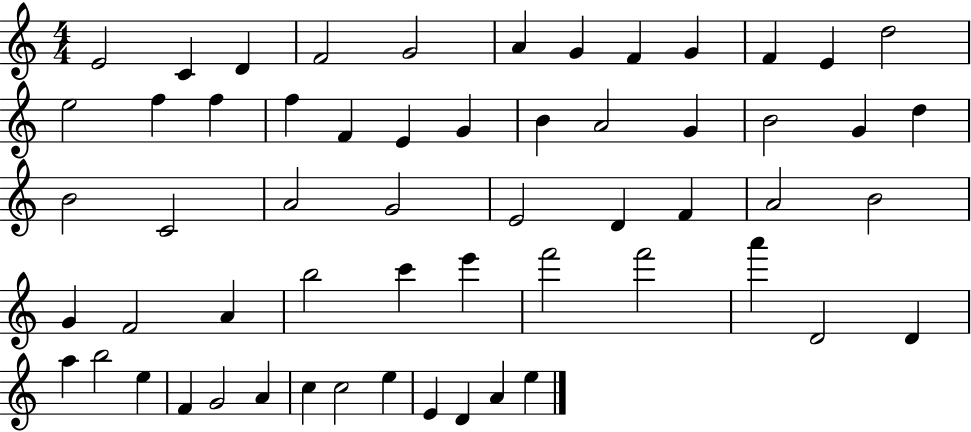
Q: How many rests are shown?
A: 0